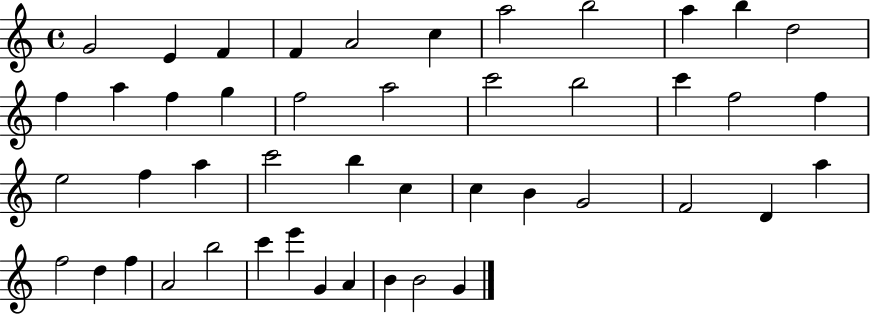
G4/h E4/q F4/q F4/q A4/h C5/q A5/h B5/h A5/q B5/q D5/h F5/q A5/q F5/q G5/q F5/h A5/h C6/h B5/h C6/q F5/h F5/q E5/h F5/q A5/q C6/h B5/q C5/q C5/q B4/q G4/h F4/h D4/q A5/q F5/h D5/q F5/q A4/h B5/h C6/q E6/q G4/q A4/q B4/q B4/h G4/q